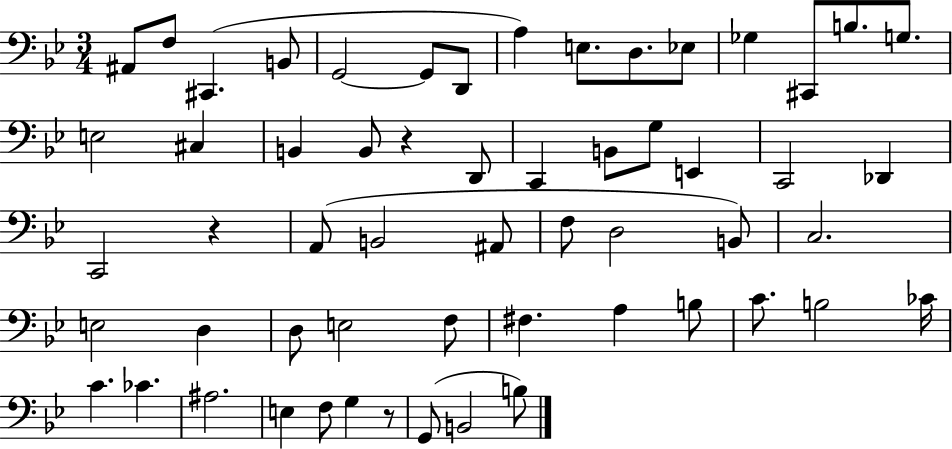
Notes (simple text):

A#2/e F3/e C#2/q. B2/e G2/h G2/e D2/e A3/q E3/e. D3/e. Eb3/e Gb3/q C#2/e B3/e. G3/e. E3/h C#3/q B2/q B2/e R/q D2/e C2/q B2/e G3/e E2/q C2/h Db2/q C2/h R/q A2/e B2/h A#2/e F3/e D3/h B2/e C3/h. E3/h D3/q D3/e E3/h F3/e F#3/q. A3/q B3/e C4/e. B3/h Cb4/s C4/q. Cb4/q. A#3/h. E3/q F3/e G3/q R/e G2/e B2/h B3/e